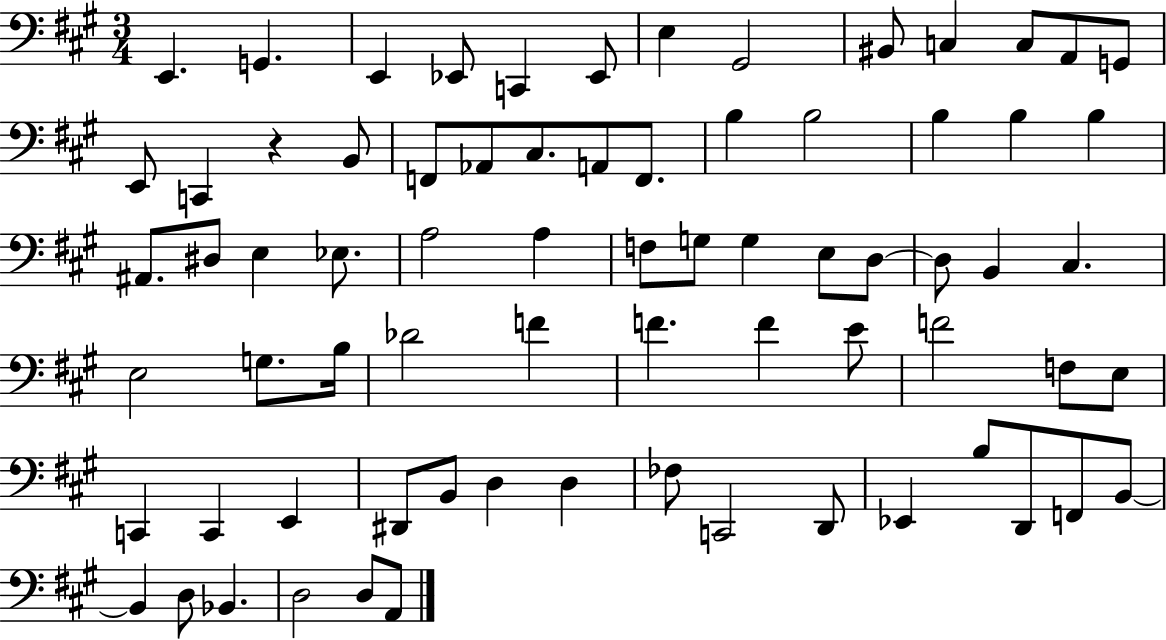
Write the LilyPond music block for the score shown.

{
  \clef bass
  \numericTimeSignature
  \time 3/4
  \key a \major
  e,4. g,4. | e,4 ees,8 c,4 ees,8 | e4 gis,2 | bis,8 c4 c8 a,8 g,8 | \break e,8 c,4 r4 b,8 | f,8 aes,8 cis8. a,8 f,8. | b4 b2 | b4 b4 b4 | \break ais,8. dis8 e4 ees8. | a2 a4 | f8 g8 g4 e8 d8~ | d8 b,4 cis4. | \break e2 g8. b16 | des'2 f'4 | f'4. f'4 e'8 | f'2 f8 e8 | \break c,4 c,4 e,4 | dis,8 b,8 d4 d4 | fes8 c,2 d,8 | ees,4 b8 d,8 f,8 b,8~ | \break b,4 d8 bes,4. | d2 d8 a,8 | \bar "|."
}